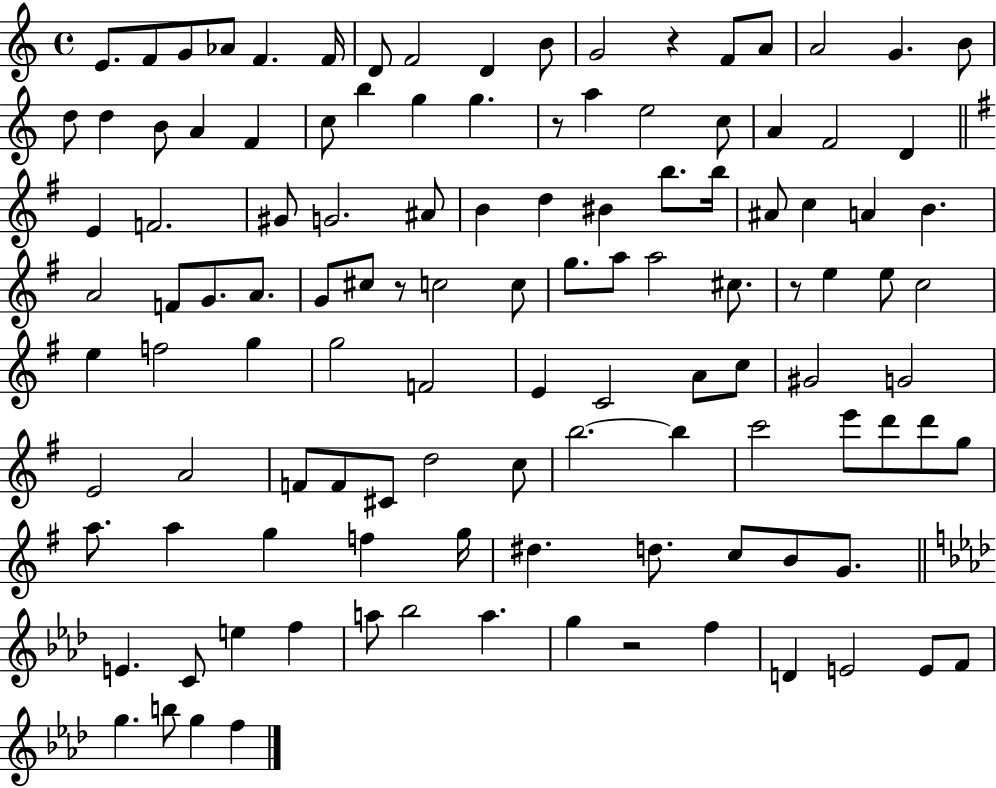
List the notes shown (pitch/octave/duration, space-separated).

E4/e. F4/e G4/e Ab4/e F4/q. F4/s D4/e F4/h D4/q B4/e G4/h R/q F4/e A4/e A4/h G4/q. B4/e D5/e D5/q B4/e A4/q F4/q C5/e B5/q G5/q G5/q. R/e A5/q E5/h C5/e A4/q F4/h D4/q E4/q F4/h. G#4/e G4/h. A#4/e B4/q D5/q B#4/q B5/e. B5/s A#4/e C5/q A4/q B4/q. A4/h F4/e G4/e. A4/e. G4/e C#5/e R/e C5/h C5/e G5/e. A5/e A5/h C#5/e. R/e E5/q E5/e C5/h E5/q F5/h G5/q G5/h F4/h E4/q C4/h A4/e C5/e G#4/h G4/h E4/h A4/h F4/e F4/e C#4/e D5/h C5/e B5/h. B5/q C6/h E6/e D6/e D6/e G5/e A5/e. A5/q G5/q F5/q G5/s D#5/q. D5/e. C5/e B4/e G4/e. E4/q. C4/e E5/q F5/q A5/e Bb5/h A5/q. G5/q R/h F5/q D4/q E4/h E4/e F4/e G5/q. B5/e G5/q F5/q